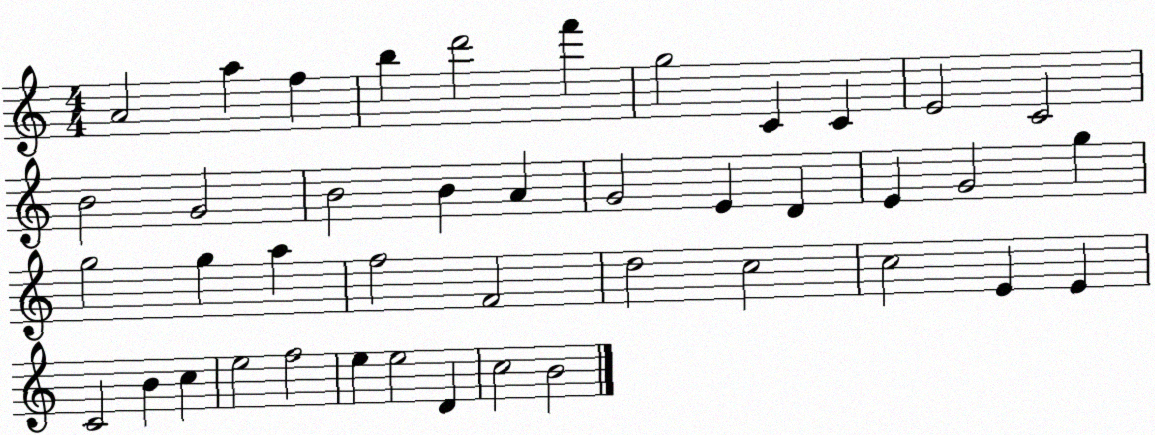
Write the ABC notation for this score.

X:1
T:
M:4/4
L:1/8
K:C
A4 a2 f2 | b2 d'4 f'2 | g4 C2 C2 | E4 C4 |
B4 G4 | B4 B2 A2 | G4 E2 D2 | E2 G4 g2 |
g4 g2 a2 | f4 F4 | d4 c4 | c4 E2 E2 |
C4 B2 c2 | e4 f4 | e2 e4 D2 | c4 B4 |]